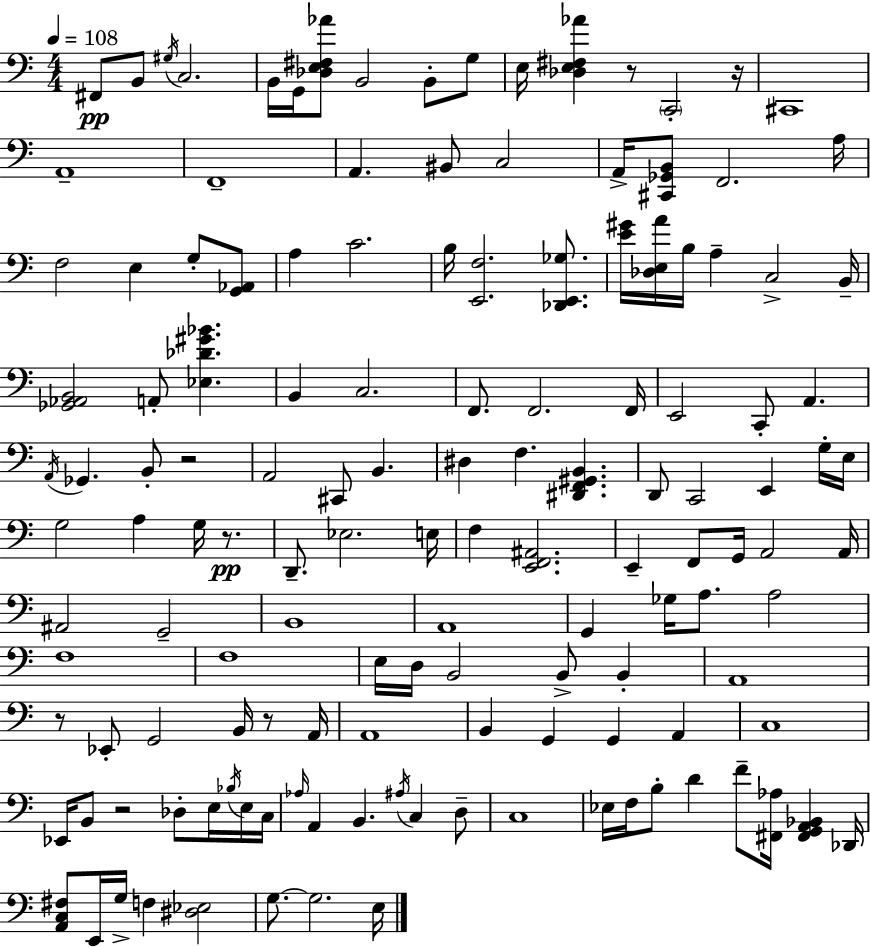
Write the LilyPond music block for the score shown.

{
  \clef bass
  \numericTimeSignature
  \time 4/4
  \key c \major
  \tempo 4 = 108
  fis,8\pp b,8 \acciaccatura { gis16 } c2. | b,16 g,16 <des e fis aes'>8 b,2 b,8-. g8 | e16 <des e fis aes'>4 r8 \parenthesize c,2-. r16 | cis,1 | \break a,1-- | f,1-- | a,4. bis,8 c2 | a,16-> <cis, ges, b,>8 f,2. a16 | \break f2 e4 g8-. <g, aes,>8 | a4 c'2. | b16 <e, f>2. <des, e, ges>8. | <e' gis'>16 <des e a'>16 b16 a4-- c2-> b,16-- | \break <ges, aes, b,>2 a,8-. <ees des' gis' bes'>4. | b,4 c2. | f,8. f,2. f,16 | e,2 c,8-. a,4. | \break \acciaccatura { a,16 } ges,4. b,8-. r2 | a,2 cis,8 b,4. | dis4 f4. <dis, f, gis, b,>4. | d,8 c,2 e,4 g16-. e16 | \break g2 a4 g16 r8.\pp | d,8.-- ees2. e16 | f4 <e, f, ais,>2. | e,4-- f,8 g,16 a,2 a,16 | \break ais,2 g,2-- | b,1 | a,1 | g,4 ges16 a8. a2 | \break f1 | f1 | e16 d16 b,2 b,8-> b,4-. | a,1 | \break r8 ees,8-. g,2 b,16 r8 a,16 | a,1 | b,4 g,4 g,4 a,4 | c1 | \break ees,16 b,8 r2 des8-. e16 \acciaccatura { bes16 } e16 c16 | \grace { aes16 } a,4 b,4. \acciaccatura { ais16 } c4 d8-- | c1 | ees16 f16 b8-. d'4 f'8-- <fis, aes>16 <fis, g, a, bes,>4 des,16 | \break <a, c fis>8 e,16 g16-> f4 <dis ees>2 | g8.~ g2. e16 | \bar "|."
}